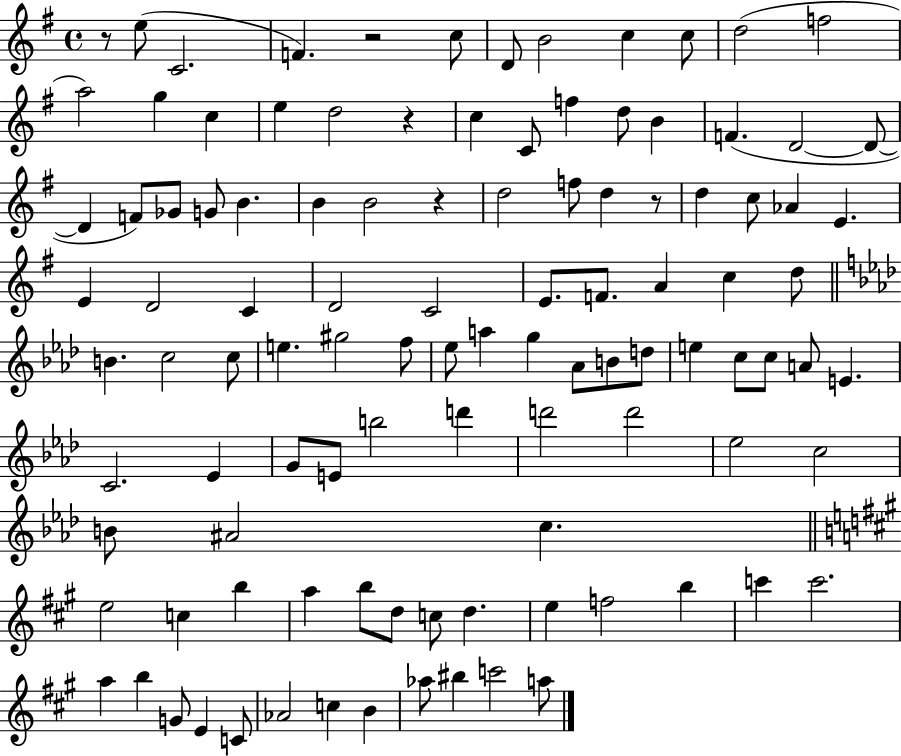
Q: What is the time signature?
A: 4/4